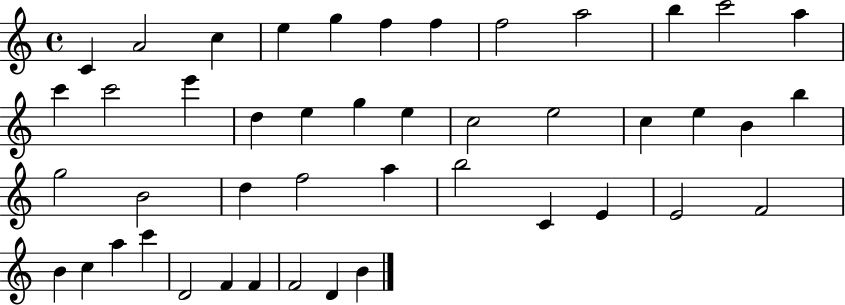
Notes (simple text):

C4/q A4/h C5/q E5/q G5/q F5/q F5/q F5/h A5/h B5/q C6/h A5/q C6/q C6/h E6/q D5/q E5/q G5/q E5/q C5/h E5/h C5/q E5/q B4/q B5/q G5/h B4/h D5/q F5/h A5/q B5/h C4/q E4/q E4/h F4/h B4/q C5/q A5/q C6/q D4/h F4/q F4/q F4/h D4/q B4/q